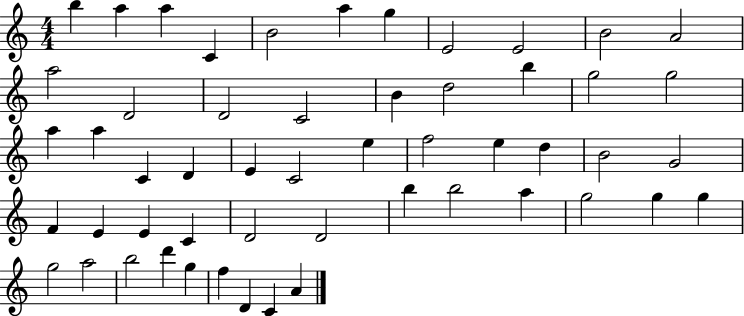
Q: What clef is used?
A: treble